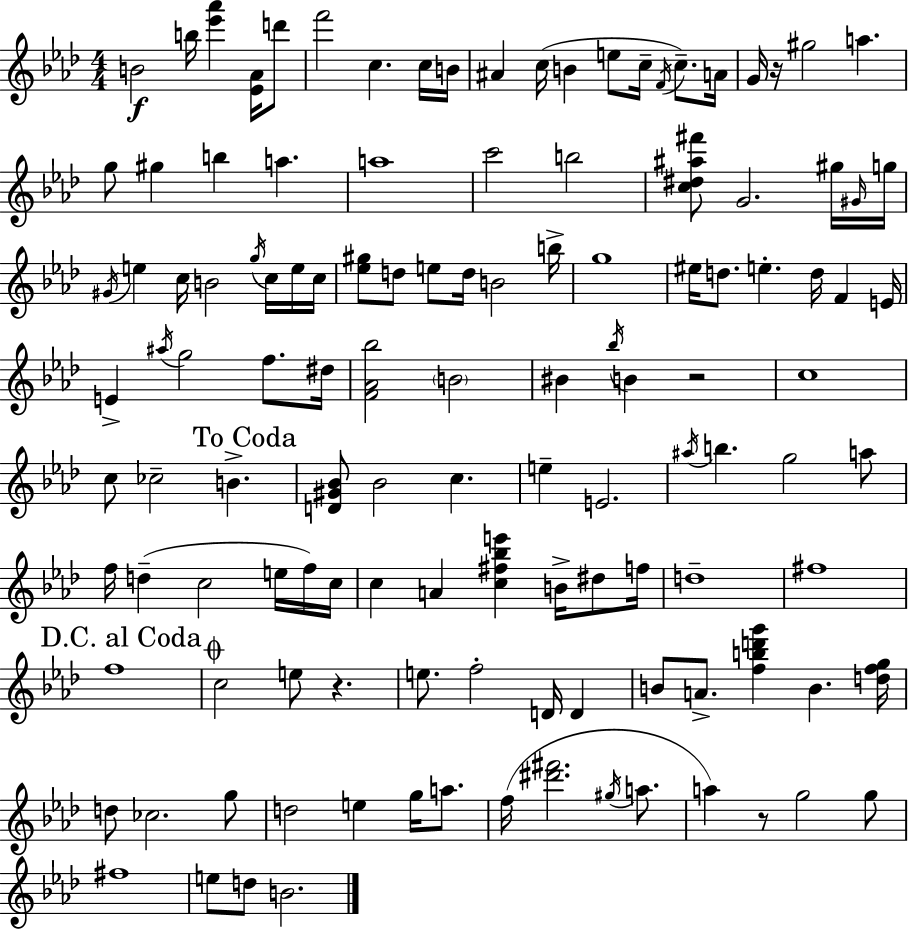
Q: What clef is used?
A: treble